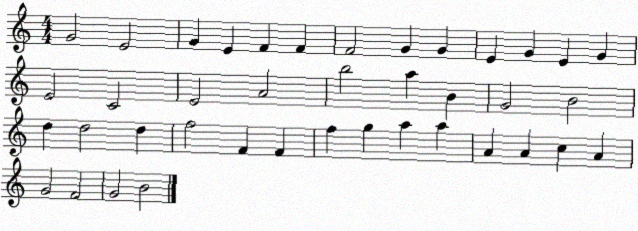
X:1
T:
M:4/4
L:1/8
K:C
G4 E4 | G2 E2 F2 F2 | F4 G2 G2 | E2 G2 E2 G2 |
E4 C4 | E4 A4 | b4 a2 B2 | G4 B4 |
d2 d4 d2 | f4 F2 F2 | f2 g2 a2 a2 | A2 A2 c2 A2 |
G4 F4 | G4 B4 |]